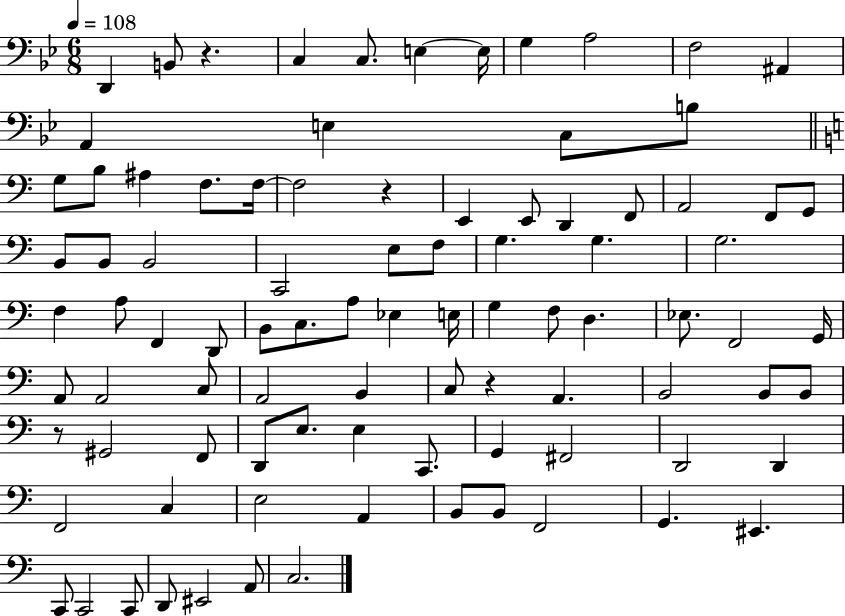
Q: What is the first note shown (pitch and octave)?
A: D2